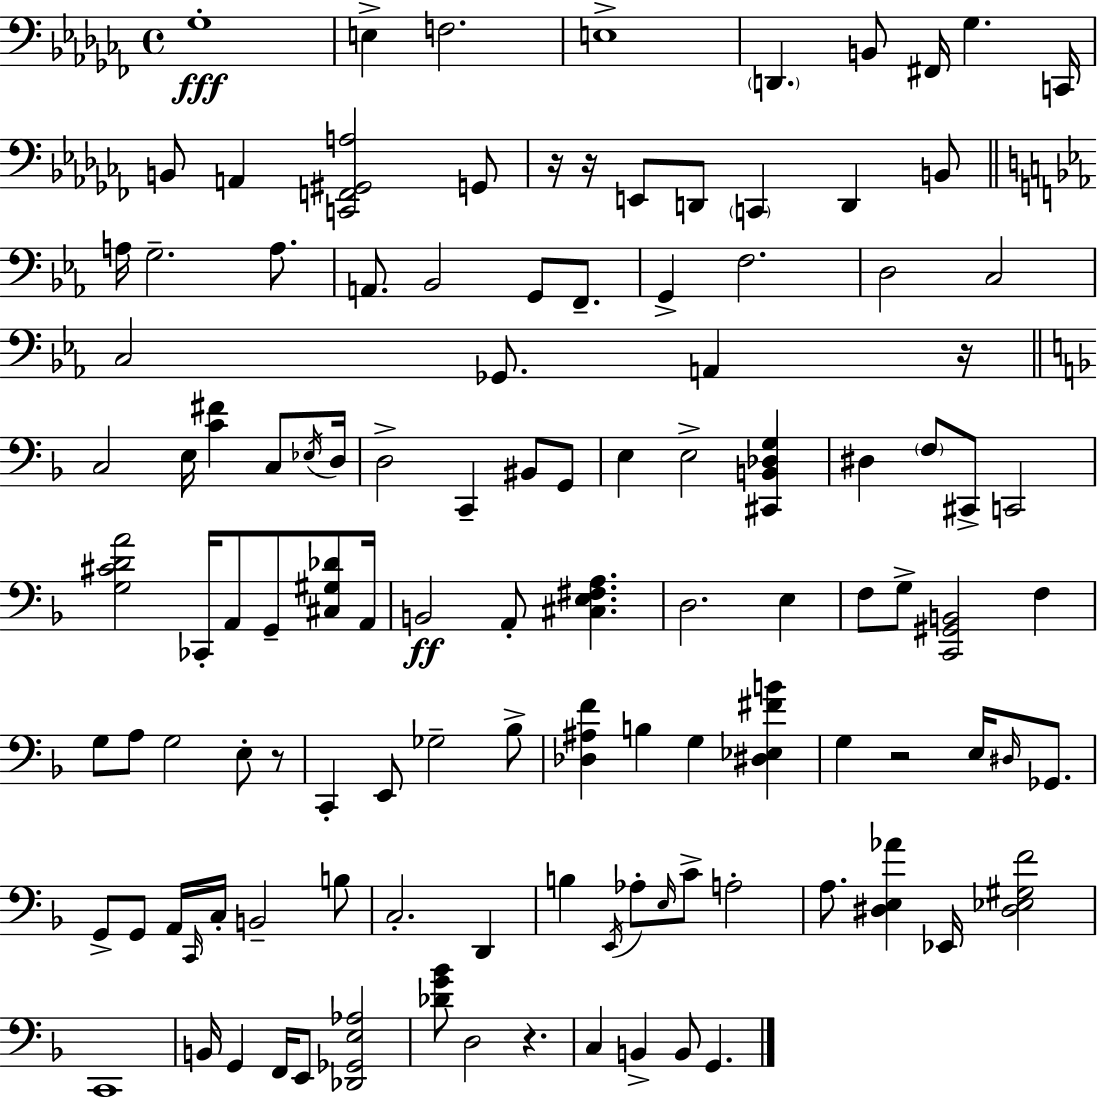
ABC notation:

X:1
T:
M:C
L:1/8
K:Abm clef=bass
!fff!.G,8 | !accent!=E,2 =F,6 | !accent!=E,8 | =D,,3 =B,, ^F,,/2 G,3 =C,,/2 |
=B,, =A,,2 [=C,,=F,,^G,,=A,]4 =G,, | z/2 z/2 =E,, =D,, =C,,2 =D,,2 =B,, ||
K:Eb clef=bass
=A,/2 !tenuto!G,6 =A,3/2 | =A,,3/2 B,,4 G,, !tenuto!F,,3/2 | !accent!G,,2 F,6 | D,4 C,4 |
C,4 _G,,3/2 =A,,2 z/2 ||
K:F clef=bass
C,4 E,/2 [C^F]2 C, {/_E,/2} D,/2 | !accent!D,4 !tenuto!C,,2 ^B,, G,, | E,2 !accent!E,4 [^C,,=B,,_D,G,]2 | ^D,2 F, !accent!^C,, =C,,4 |
[G,^CDA]4 ._C,,/2 A,, !tenuto!G,, [^C,^G,_D] A,,/2 | !ff!=B,,4 .A,, [^C,E,^F,A,]3 | D,6 E,2 | F, !accent!G, [C,,^G,,=B,,]4 F,2 |
G, A, G,4 .E, z | .C,,2 E,, !tenuto!_G,4 !accent!B, | [_D,^A,F]2 =B,2 G,2 [^D,_E,^F=B]2 | G,2 z4 E,/2 {^D,/2} _G,,3/2 |
!accent!G,, G,, A,,/2 {C,,/2} .C,/2 !tenuto!=B,,4 =B, | .C,6 D,,2 | =B,2 {/E,,/2} ._A, {E,/2} !accent!C .=A,4 | A,3/2 [^D,E,_A]2 _E,,/2 [^D,_E,^G,F]4 |
C,,8 | =B,,/2 G,,2 F,,/2 E,, [_D,,_G,,E,_A,]4 | [_DGB] =D,4 z3 | C,2 !accent!=B,,2 =B,, G,,3 |]